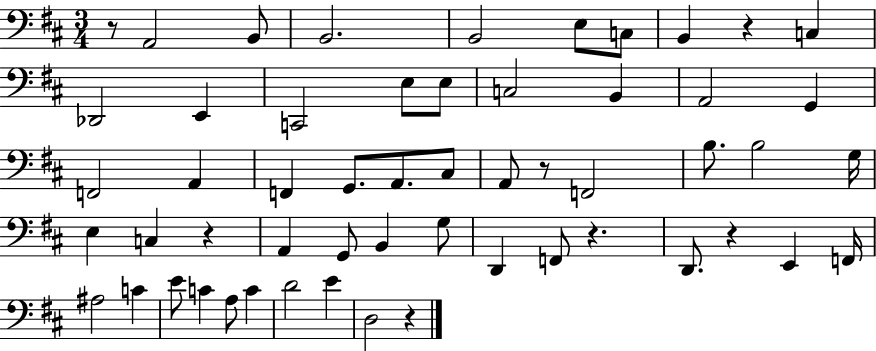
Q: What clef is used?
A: bass